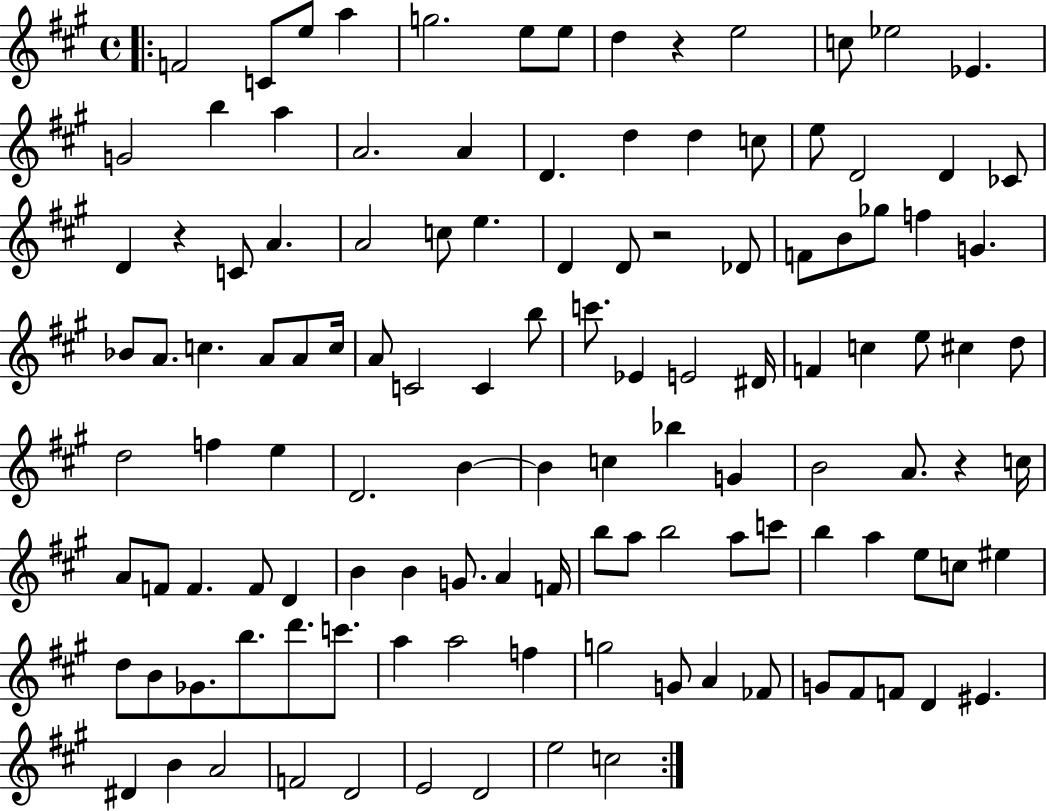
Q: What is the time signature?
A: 4/4